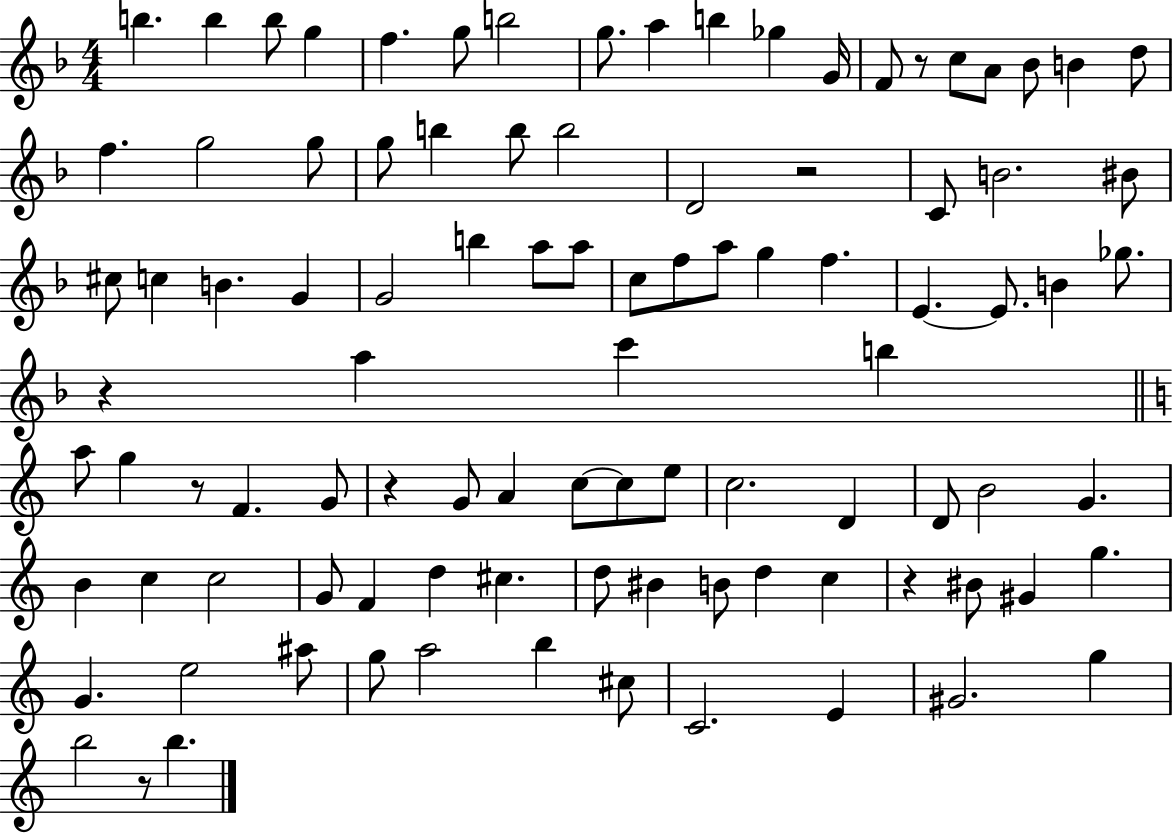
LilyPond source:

{
  \clef treble
  \numericTimeSignature
  \time 4/4
  \key f \major
  b''4. b''4 b''8 g''4 | f''4. g''8 b''2 | g''8. a''4 b''4 ges''4 g'16 | f'8 r8 c''8 a'8 bes'8 b'4 d''8 | \break f''4. g''2 g''8 | g''8 b''4 b''8 b''2 | d'2 r2 | c'8 b'2. bis'8 | \break cis''8 c''4 b'4. g'4 | g'2 b''4 a''8 a''8 | c''8 f''8 a''8 g''4 f''4. | e'4.~ e'8. b'4 ges''8. | \break r4 a''4 c'''4 b''4 | \bar "||" \break \key a \minor a''8 g''4 r8 f'4. g'8 | r4 g'8 a'4 c''8~ c''8 e''8 | c''2. d'4 | d'8 b'2 g'4. | \break b'4 c''4 c''2 | g'8 f'4 d''4 cis''4. | d''8 bis'4 b'8 d''4 c''4 | r4 bis'8 gis'4 g''4. | \break g'4. e''2 ais''8 | g''8 a''2 b''4 cis''8 | c'2. e'4 | gis'2. g''4 | \break b''2 r8 b''4. | \bar "|."
}